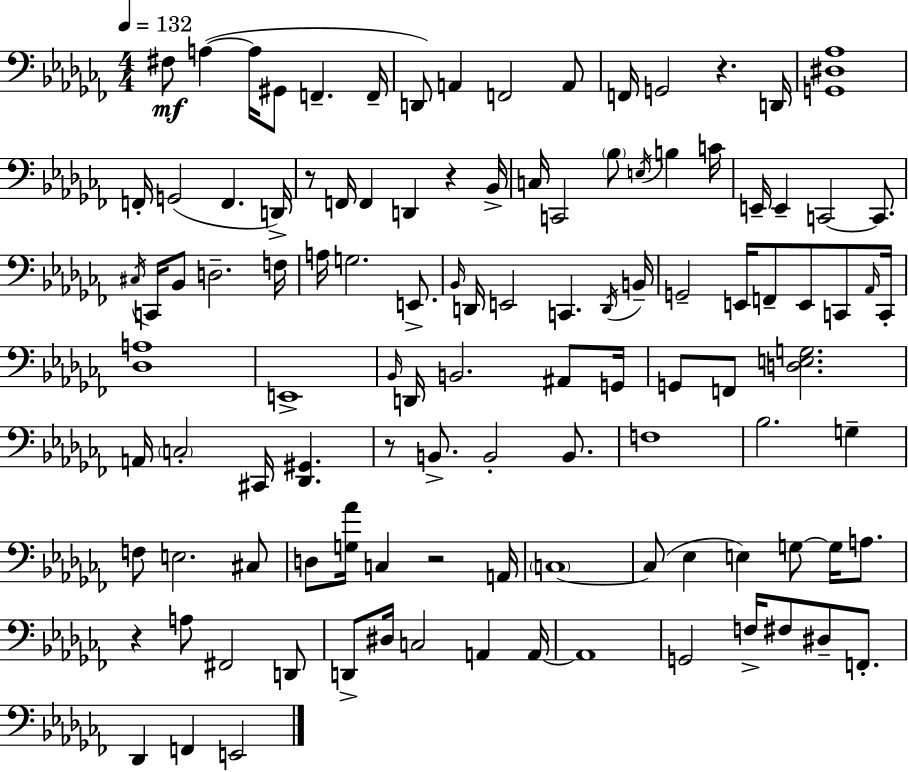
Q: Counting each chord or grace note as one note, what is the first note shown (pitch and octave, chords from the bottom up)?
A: F#3